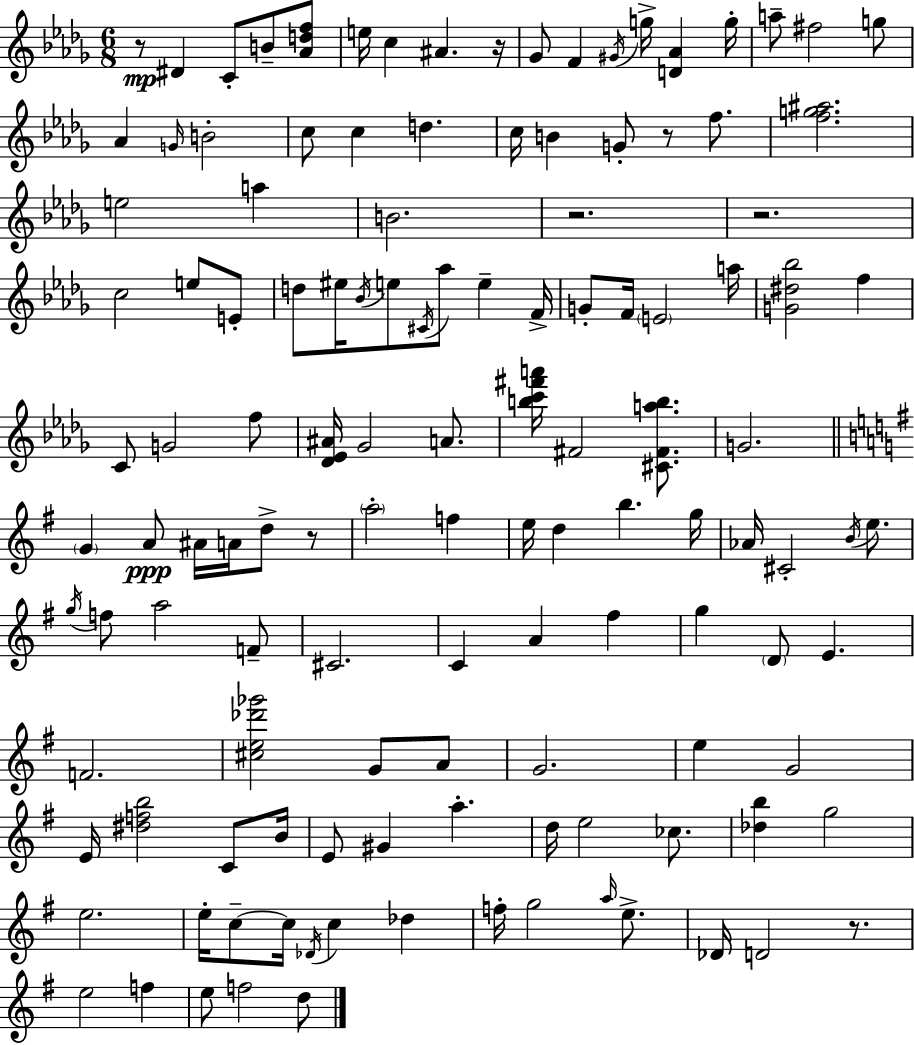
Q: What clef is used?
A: treble